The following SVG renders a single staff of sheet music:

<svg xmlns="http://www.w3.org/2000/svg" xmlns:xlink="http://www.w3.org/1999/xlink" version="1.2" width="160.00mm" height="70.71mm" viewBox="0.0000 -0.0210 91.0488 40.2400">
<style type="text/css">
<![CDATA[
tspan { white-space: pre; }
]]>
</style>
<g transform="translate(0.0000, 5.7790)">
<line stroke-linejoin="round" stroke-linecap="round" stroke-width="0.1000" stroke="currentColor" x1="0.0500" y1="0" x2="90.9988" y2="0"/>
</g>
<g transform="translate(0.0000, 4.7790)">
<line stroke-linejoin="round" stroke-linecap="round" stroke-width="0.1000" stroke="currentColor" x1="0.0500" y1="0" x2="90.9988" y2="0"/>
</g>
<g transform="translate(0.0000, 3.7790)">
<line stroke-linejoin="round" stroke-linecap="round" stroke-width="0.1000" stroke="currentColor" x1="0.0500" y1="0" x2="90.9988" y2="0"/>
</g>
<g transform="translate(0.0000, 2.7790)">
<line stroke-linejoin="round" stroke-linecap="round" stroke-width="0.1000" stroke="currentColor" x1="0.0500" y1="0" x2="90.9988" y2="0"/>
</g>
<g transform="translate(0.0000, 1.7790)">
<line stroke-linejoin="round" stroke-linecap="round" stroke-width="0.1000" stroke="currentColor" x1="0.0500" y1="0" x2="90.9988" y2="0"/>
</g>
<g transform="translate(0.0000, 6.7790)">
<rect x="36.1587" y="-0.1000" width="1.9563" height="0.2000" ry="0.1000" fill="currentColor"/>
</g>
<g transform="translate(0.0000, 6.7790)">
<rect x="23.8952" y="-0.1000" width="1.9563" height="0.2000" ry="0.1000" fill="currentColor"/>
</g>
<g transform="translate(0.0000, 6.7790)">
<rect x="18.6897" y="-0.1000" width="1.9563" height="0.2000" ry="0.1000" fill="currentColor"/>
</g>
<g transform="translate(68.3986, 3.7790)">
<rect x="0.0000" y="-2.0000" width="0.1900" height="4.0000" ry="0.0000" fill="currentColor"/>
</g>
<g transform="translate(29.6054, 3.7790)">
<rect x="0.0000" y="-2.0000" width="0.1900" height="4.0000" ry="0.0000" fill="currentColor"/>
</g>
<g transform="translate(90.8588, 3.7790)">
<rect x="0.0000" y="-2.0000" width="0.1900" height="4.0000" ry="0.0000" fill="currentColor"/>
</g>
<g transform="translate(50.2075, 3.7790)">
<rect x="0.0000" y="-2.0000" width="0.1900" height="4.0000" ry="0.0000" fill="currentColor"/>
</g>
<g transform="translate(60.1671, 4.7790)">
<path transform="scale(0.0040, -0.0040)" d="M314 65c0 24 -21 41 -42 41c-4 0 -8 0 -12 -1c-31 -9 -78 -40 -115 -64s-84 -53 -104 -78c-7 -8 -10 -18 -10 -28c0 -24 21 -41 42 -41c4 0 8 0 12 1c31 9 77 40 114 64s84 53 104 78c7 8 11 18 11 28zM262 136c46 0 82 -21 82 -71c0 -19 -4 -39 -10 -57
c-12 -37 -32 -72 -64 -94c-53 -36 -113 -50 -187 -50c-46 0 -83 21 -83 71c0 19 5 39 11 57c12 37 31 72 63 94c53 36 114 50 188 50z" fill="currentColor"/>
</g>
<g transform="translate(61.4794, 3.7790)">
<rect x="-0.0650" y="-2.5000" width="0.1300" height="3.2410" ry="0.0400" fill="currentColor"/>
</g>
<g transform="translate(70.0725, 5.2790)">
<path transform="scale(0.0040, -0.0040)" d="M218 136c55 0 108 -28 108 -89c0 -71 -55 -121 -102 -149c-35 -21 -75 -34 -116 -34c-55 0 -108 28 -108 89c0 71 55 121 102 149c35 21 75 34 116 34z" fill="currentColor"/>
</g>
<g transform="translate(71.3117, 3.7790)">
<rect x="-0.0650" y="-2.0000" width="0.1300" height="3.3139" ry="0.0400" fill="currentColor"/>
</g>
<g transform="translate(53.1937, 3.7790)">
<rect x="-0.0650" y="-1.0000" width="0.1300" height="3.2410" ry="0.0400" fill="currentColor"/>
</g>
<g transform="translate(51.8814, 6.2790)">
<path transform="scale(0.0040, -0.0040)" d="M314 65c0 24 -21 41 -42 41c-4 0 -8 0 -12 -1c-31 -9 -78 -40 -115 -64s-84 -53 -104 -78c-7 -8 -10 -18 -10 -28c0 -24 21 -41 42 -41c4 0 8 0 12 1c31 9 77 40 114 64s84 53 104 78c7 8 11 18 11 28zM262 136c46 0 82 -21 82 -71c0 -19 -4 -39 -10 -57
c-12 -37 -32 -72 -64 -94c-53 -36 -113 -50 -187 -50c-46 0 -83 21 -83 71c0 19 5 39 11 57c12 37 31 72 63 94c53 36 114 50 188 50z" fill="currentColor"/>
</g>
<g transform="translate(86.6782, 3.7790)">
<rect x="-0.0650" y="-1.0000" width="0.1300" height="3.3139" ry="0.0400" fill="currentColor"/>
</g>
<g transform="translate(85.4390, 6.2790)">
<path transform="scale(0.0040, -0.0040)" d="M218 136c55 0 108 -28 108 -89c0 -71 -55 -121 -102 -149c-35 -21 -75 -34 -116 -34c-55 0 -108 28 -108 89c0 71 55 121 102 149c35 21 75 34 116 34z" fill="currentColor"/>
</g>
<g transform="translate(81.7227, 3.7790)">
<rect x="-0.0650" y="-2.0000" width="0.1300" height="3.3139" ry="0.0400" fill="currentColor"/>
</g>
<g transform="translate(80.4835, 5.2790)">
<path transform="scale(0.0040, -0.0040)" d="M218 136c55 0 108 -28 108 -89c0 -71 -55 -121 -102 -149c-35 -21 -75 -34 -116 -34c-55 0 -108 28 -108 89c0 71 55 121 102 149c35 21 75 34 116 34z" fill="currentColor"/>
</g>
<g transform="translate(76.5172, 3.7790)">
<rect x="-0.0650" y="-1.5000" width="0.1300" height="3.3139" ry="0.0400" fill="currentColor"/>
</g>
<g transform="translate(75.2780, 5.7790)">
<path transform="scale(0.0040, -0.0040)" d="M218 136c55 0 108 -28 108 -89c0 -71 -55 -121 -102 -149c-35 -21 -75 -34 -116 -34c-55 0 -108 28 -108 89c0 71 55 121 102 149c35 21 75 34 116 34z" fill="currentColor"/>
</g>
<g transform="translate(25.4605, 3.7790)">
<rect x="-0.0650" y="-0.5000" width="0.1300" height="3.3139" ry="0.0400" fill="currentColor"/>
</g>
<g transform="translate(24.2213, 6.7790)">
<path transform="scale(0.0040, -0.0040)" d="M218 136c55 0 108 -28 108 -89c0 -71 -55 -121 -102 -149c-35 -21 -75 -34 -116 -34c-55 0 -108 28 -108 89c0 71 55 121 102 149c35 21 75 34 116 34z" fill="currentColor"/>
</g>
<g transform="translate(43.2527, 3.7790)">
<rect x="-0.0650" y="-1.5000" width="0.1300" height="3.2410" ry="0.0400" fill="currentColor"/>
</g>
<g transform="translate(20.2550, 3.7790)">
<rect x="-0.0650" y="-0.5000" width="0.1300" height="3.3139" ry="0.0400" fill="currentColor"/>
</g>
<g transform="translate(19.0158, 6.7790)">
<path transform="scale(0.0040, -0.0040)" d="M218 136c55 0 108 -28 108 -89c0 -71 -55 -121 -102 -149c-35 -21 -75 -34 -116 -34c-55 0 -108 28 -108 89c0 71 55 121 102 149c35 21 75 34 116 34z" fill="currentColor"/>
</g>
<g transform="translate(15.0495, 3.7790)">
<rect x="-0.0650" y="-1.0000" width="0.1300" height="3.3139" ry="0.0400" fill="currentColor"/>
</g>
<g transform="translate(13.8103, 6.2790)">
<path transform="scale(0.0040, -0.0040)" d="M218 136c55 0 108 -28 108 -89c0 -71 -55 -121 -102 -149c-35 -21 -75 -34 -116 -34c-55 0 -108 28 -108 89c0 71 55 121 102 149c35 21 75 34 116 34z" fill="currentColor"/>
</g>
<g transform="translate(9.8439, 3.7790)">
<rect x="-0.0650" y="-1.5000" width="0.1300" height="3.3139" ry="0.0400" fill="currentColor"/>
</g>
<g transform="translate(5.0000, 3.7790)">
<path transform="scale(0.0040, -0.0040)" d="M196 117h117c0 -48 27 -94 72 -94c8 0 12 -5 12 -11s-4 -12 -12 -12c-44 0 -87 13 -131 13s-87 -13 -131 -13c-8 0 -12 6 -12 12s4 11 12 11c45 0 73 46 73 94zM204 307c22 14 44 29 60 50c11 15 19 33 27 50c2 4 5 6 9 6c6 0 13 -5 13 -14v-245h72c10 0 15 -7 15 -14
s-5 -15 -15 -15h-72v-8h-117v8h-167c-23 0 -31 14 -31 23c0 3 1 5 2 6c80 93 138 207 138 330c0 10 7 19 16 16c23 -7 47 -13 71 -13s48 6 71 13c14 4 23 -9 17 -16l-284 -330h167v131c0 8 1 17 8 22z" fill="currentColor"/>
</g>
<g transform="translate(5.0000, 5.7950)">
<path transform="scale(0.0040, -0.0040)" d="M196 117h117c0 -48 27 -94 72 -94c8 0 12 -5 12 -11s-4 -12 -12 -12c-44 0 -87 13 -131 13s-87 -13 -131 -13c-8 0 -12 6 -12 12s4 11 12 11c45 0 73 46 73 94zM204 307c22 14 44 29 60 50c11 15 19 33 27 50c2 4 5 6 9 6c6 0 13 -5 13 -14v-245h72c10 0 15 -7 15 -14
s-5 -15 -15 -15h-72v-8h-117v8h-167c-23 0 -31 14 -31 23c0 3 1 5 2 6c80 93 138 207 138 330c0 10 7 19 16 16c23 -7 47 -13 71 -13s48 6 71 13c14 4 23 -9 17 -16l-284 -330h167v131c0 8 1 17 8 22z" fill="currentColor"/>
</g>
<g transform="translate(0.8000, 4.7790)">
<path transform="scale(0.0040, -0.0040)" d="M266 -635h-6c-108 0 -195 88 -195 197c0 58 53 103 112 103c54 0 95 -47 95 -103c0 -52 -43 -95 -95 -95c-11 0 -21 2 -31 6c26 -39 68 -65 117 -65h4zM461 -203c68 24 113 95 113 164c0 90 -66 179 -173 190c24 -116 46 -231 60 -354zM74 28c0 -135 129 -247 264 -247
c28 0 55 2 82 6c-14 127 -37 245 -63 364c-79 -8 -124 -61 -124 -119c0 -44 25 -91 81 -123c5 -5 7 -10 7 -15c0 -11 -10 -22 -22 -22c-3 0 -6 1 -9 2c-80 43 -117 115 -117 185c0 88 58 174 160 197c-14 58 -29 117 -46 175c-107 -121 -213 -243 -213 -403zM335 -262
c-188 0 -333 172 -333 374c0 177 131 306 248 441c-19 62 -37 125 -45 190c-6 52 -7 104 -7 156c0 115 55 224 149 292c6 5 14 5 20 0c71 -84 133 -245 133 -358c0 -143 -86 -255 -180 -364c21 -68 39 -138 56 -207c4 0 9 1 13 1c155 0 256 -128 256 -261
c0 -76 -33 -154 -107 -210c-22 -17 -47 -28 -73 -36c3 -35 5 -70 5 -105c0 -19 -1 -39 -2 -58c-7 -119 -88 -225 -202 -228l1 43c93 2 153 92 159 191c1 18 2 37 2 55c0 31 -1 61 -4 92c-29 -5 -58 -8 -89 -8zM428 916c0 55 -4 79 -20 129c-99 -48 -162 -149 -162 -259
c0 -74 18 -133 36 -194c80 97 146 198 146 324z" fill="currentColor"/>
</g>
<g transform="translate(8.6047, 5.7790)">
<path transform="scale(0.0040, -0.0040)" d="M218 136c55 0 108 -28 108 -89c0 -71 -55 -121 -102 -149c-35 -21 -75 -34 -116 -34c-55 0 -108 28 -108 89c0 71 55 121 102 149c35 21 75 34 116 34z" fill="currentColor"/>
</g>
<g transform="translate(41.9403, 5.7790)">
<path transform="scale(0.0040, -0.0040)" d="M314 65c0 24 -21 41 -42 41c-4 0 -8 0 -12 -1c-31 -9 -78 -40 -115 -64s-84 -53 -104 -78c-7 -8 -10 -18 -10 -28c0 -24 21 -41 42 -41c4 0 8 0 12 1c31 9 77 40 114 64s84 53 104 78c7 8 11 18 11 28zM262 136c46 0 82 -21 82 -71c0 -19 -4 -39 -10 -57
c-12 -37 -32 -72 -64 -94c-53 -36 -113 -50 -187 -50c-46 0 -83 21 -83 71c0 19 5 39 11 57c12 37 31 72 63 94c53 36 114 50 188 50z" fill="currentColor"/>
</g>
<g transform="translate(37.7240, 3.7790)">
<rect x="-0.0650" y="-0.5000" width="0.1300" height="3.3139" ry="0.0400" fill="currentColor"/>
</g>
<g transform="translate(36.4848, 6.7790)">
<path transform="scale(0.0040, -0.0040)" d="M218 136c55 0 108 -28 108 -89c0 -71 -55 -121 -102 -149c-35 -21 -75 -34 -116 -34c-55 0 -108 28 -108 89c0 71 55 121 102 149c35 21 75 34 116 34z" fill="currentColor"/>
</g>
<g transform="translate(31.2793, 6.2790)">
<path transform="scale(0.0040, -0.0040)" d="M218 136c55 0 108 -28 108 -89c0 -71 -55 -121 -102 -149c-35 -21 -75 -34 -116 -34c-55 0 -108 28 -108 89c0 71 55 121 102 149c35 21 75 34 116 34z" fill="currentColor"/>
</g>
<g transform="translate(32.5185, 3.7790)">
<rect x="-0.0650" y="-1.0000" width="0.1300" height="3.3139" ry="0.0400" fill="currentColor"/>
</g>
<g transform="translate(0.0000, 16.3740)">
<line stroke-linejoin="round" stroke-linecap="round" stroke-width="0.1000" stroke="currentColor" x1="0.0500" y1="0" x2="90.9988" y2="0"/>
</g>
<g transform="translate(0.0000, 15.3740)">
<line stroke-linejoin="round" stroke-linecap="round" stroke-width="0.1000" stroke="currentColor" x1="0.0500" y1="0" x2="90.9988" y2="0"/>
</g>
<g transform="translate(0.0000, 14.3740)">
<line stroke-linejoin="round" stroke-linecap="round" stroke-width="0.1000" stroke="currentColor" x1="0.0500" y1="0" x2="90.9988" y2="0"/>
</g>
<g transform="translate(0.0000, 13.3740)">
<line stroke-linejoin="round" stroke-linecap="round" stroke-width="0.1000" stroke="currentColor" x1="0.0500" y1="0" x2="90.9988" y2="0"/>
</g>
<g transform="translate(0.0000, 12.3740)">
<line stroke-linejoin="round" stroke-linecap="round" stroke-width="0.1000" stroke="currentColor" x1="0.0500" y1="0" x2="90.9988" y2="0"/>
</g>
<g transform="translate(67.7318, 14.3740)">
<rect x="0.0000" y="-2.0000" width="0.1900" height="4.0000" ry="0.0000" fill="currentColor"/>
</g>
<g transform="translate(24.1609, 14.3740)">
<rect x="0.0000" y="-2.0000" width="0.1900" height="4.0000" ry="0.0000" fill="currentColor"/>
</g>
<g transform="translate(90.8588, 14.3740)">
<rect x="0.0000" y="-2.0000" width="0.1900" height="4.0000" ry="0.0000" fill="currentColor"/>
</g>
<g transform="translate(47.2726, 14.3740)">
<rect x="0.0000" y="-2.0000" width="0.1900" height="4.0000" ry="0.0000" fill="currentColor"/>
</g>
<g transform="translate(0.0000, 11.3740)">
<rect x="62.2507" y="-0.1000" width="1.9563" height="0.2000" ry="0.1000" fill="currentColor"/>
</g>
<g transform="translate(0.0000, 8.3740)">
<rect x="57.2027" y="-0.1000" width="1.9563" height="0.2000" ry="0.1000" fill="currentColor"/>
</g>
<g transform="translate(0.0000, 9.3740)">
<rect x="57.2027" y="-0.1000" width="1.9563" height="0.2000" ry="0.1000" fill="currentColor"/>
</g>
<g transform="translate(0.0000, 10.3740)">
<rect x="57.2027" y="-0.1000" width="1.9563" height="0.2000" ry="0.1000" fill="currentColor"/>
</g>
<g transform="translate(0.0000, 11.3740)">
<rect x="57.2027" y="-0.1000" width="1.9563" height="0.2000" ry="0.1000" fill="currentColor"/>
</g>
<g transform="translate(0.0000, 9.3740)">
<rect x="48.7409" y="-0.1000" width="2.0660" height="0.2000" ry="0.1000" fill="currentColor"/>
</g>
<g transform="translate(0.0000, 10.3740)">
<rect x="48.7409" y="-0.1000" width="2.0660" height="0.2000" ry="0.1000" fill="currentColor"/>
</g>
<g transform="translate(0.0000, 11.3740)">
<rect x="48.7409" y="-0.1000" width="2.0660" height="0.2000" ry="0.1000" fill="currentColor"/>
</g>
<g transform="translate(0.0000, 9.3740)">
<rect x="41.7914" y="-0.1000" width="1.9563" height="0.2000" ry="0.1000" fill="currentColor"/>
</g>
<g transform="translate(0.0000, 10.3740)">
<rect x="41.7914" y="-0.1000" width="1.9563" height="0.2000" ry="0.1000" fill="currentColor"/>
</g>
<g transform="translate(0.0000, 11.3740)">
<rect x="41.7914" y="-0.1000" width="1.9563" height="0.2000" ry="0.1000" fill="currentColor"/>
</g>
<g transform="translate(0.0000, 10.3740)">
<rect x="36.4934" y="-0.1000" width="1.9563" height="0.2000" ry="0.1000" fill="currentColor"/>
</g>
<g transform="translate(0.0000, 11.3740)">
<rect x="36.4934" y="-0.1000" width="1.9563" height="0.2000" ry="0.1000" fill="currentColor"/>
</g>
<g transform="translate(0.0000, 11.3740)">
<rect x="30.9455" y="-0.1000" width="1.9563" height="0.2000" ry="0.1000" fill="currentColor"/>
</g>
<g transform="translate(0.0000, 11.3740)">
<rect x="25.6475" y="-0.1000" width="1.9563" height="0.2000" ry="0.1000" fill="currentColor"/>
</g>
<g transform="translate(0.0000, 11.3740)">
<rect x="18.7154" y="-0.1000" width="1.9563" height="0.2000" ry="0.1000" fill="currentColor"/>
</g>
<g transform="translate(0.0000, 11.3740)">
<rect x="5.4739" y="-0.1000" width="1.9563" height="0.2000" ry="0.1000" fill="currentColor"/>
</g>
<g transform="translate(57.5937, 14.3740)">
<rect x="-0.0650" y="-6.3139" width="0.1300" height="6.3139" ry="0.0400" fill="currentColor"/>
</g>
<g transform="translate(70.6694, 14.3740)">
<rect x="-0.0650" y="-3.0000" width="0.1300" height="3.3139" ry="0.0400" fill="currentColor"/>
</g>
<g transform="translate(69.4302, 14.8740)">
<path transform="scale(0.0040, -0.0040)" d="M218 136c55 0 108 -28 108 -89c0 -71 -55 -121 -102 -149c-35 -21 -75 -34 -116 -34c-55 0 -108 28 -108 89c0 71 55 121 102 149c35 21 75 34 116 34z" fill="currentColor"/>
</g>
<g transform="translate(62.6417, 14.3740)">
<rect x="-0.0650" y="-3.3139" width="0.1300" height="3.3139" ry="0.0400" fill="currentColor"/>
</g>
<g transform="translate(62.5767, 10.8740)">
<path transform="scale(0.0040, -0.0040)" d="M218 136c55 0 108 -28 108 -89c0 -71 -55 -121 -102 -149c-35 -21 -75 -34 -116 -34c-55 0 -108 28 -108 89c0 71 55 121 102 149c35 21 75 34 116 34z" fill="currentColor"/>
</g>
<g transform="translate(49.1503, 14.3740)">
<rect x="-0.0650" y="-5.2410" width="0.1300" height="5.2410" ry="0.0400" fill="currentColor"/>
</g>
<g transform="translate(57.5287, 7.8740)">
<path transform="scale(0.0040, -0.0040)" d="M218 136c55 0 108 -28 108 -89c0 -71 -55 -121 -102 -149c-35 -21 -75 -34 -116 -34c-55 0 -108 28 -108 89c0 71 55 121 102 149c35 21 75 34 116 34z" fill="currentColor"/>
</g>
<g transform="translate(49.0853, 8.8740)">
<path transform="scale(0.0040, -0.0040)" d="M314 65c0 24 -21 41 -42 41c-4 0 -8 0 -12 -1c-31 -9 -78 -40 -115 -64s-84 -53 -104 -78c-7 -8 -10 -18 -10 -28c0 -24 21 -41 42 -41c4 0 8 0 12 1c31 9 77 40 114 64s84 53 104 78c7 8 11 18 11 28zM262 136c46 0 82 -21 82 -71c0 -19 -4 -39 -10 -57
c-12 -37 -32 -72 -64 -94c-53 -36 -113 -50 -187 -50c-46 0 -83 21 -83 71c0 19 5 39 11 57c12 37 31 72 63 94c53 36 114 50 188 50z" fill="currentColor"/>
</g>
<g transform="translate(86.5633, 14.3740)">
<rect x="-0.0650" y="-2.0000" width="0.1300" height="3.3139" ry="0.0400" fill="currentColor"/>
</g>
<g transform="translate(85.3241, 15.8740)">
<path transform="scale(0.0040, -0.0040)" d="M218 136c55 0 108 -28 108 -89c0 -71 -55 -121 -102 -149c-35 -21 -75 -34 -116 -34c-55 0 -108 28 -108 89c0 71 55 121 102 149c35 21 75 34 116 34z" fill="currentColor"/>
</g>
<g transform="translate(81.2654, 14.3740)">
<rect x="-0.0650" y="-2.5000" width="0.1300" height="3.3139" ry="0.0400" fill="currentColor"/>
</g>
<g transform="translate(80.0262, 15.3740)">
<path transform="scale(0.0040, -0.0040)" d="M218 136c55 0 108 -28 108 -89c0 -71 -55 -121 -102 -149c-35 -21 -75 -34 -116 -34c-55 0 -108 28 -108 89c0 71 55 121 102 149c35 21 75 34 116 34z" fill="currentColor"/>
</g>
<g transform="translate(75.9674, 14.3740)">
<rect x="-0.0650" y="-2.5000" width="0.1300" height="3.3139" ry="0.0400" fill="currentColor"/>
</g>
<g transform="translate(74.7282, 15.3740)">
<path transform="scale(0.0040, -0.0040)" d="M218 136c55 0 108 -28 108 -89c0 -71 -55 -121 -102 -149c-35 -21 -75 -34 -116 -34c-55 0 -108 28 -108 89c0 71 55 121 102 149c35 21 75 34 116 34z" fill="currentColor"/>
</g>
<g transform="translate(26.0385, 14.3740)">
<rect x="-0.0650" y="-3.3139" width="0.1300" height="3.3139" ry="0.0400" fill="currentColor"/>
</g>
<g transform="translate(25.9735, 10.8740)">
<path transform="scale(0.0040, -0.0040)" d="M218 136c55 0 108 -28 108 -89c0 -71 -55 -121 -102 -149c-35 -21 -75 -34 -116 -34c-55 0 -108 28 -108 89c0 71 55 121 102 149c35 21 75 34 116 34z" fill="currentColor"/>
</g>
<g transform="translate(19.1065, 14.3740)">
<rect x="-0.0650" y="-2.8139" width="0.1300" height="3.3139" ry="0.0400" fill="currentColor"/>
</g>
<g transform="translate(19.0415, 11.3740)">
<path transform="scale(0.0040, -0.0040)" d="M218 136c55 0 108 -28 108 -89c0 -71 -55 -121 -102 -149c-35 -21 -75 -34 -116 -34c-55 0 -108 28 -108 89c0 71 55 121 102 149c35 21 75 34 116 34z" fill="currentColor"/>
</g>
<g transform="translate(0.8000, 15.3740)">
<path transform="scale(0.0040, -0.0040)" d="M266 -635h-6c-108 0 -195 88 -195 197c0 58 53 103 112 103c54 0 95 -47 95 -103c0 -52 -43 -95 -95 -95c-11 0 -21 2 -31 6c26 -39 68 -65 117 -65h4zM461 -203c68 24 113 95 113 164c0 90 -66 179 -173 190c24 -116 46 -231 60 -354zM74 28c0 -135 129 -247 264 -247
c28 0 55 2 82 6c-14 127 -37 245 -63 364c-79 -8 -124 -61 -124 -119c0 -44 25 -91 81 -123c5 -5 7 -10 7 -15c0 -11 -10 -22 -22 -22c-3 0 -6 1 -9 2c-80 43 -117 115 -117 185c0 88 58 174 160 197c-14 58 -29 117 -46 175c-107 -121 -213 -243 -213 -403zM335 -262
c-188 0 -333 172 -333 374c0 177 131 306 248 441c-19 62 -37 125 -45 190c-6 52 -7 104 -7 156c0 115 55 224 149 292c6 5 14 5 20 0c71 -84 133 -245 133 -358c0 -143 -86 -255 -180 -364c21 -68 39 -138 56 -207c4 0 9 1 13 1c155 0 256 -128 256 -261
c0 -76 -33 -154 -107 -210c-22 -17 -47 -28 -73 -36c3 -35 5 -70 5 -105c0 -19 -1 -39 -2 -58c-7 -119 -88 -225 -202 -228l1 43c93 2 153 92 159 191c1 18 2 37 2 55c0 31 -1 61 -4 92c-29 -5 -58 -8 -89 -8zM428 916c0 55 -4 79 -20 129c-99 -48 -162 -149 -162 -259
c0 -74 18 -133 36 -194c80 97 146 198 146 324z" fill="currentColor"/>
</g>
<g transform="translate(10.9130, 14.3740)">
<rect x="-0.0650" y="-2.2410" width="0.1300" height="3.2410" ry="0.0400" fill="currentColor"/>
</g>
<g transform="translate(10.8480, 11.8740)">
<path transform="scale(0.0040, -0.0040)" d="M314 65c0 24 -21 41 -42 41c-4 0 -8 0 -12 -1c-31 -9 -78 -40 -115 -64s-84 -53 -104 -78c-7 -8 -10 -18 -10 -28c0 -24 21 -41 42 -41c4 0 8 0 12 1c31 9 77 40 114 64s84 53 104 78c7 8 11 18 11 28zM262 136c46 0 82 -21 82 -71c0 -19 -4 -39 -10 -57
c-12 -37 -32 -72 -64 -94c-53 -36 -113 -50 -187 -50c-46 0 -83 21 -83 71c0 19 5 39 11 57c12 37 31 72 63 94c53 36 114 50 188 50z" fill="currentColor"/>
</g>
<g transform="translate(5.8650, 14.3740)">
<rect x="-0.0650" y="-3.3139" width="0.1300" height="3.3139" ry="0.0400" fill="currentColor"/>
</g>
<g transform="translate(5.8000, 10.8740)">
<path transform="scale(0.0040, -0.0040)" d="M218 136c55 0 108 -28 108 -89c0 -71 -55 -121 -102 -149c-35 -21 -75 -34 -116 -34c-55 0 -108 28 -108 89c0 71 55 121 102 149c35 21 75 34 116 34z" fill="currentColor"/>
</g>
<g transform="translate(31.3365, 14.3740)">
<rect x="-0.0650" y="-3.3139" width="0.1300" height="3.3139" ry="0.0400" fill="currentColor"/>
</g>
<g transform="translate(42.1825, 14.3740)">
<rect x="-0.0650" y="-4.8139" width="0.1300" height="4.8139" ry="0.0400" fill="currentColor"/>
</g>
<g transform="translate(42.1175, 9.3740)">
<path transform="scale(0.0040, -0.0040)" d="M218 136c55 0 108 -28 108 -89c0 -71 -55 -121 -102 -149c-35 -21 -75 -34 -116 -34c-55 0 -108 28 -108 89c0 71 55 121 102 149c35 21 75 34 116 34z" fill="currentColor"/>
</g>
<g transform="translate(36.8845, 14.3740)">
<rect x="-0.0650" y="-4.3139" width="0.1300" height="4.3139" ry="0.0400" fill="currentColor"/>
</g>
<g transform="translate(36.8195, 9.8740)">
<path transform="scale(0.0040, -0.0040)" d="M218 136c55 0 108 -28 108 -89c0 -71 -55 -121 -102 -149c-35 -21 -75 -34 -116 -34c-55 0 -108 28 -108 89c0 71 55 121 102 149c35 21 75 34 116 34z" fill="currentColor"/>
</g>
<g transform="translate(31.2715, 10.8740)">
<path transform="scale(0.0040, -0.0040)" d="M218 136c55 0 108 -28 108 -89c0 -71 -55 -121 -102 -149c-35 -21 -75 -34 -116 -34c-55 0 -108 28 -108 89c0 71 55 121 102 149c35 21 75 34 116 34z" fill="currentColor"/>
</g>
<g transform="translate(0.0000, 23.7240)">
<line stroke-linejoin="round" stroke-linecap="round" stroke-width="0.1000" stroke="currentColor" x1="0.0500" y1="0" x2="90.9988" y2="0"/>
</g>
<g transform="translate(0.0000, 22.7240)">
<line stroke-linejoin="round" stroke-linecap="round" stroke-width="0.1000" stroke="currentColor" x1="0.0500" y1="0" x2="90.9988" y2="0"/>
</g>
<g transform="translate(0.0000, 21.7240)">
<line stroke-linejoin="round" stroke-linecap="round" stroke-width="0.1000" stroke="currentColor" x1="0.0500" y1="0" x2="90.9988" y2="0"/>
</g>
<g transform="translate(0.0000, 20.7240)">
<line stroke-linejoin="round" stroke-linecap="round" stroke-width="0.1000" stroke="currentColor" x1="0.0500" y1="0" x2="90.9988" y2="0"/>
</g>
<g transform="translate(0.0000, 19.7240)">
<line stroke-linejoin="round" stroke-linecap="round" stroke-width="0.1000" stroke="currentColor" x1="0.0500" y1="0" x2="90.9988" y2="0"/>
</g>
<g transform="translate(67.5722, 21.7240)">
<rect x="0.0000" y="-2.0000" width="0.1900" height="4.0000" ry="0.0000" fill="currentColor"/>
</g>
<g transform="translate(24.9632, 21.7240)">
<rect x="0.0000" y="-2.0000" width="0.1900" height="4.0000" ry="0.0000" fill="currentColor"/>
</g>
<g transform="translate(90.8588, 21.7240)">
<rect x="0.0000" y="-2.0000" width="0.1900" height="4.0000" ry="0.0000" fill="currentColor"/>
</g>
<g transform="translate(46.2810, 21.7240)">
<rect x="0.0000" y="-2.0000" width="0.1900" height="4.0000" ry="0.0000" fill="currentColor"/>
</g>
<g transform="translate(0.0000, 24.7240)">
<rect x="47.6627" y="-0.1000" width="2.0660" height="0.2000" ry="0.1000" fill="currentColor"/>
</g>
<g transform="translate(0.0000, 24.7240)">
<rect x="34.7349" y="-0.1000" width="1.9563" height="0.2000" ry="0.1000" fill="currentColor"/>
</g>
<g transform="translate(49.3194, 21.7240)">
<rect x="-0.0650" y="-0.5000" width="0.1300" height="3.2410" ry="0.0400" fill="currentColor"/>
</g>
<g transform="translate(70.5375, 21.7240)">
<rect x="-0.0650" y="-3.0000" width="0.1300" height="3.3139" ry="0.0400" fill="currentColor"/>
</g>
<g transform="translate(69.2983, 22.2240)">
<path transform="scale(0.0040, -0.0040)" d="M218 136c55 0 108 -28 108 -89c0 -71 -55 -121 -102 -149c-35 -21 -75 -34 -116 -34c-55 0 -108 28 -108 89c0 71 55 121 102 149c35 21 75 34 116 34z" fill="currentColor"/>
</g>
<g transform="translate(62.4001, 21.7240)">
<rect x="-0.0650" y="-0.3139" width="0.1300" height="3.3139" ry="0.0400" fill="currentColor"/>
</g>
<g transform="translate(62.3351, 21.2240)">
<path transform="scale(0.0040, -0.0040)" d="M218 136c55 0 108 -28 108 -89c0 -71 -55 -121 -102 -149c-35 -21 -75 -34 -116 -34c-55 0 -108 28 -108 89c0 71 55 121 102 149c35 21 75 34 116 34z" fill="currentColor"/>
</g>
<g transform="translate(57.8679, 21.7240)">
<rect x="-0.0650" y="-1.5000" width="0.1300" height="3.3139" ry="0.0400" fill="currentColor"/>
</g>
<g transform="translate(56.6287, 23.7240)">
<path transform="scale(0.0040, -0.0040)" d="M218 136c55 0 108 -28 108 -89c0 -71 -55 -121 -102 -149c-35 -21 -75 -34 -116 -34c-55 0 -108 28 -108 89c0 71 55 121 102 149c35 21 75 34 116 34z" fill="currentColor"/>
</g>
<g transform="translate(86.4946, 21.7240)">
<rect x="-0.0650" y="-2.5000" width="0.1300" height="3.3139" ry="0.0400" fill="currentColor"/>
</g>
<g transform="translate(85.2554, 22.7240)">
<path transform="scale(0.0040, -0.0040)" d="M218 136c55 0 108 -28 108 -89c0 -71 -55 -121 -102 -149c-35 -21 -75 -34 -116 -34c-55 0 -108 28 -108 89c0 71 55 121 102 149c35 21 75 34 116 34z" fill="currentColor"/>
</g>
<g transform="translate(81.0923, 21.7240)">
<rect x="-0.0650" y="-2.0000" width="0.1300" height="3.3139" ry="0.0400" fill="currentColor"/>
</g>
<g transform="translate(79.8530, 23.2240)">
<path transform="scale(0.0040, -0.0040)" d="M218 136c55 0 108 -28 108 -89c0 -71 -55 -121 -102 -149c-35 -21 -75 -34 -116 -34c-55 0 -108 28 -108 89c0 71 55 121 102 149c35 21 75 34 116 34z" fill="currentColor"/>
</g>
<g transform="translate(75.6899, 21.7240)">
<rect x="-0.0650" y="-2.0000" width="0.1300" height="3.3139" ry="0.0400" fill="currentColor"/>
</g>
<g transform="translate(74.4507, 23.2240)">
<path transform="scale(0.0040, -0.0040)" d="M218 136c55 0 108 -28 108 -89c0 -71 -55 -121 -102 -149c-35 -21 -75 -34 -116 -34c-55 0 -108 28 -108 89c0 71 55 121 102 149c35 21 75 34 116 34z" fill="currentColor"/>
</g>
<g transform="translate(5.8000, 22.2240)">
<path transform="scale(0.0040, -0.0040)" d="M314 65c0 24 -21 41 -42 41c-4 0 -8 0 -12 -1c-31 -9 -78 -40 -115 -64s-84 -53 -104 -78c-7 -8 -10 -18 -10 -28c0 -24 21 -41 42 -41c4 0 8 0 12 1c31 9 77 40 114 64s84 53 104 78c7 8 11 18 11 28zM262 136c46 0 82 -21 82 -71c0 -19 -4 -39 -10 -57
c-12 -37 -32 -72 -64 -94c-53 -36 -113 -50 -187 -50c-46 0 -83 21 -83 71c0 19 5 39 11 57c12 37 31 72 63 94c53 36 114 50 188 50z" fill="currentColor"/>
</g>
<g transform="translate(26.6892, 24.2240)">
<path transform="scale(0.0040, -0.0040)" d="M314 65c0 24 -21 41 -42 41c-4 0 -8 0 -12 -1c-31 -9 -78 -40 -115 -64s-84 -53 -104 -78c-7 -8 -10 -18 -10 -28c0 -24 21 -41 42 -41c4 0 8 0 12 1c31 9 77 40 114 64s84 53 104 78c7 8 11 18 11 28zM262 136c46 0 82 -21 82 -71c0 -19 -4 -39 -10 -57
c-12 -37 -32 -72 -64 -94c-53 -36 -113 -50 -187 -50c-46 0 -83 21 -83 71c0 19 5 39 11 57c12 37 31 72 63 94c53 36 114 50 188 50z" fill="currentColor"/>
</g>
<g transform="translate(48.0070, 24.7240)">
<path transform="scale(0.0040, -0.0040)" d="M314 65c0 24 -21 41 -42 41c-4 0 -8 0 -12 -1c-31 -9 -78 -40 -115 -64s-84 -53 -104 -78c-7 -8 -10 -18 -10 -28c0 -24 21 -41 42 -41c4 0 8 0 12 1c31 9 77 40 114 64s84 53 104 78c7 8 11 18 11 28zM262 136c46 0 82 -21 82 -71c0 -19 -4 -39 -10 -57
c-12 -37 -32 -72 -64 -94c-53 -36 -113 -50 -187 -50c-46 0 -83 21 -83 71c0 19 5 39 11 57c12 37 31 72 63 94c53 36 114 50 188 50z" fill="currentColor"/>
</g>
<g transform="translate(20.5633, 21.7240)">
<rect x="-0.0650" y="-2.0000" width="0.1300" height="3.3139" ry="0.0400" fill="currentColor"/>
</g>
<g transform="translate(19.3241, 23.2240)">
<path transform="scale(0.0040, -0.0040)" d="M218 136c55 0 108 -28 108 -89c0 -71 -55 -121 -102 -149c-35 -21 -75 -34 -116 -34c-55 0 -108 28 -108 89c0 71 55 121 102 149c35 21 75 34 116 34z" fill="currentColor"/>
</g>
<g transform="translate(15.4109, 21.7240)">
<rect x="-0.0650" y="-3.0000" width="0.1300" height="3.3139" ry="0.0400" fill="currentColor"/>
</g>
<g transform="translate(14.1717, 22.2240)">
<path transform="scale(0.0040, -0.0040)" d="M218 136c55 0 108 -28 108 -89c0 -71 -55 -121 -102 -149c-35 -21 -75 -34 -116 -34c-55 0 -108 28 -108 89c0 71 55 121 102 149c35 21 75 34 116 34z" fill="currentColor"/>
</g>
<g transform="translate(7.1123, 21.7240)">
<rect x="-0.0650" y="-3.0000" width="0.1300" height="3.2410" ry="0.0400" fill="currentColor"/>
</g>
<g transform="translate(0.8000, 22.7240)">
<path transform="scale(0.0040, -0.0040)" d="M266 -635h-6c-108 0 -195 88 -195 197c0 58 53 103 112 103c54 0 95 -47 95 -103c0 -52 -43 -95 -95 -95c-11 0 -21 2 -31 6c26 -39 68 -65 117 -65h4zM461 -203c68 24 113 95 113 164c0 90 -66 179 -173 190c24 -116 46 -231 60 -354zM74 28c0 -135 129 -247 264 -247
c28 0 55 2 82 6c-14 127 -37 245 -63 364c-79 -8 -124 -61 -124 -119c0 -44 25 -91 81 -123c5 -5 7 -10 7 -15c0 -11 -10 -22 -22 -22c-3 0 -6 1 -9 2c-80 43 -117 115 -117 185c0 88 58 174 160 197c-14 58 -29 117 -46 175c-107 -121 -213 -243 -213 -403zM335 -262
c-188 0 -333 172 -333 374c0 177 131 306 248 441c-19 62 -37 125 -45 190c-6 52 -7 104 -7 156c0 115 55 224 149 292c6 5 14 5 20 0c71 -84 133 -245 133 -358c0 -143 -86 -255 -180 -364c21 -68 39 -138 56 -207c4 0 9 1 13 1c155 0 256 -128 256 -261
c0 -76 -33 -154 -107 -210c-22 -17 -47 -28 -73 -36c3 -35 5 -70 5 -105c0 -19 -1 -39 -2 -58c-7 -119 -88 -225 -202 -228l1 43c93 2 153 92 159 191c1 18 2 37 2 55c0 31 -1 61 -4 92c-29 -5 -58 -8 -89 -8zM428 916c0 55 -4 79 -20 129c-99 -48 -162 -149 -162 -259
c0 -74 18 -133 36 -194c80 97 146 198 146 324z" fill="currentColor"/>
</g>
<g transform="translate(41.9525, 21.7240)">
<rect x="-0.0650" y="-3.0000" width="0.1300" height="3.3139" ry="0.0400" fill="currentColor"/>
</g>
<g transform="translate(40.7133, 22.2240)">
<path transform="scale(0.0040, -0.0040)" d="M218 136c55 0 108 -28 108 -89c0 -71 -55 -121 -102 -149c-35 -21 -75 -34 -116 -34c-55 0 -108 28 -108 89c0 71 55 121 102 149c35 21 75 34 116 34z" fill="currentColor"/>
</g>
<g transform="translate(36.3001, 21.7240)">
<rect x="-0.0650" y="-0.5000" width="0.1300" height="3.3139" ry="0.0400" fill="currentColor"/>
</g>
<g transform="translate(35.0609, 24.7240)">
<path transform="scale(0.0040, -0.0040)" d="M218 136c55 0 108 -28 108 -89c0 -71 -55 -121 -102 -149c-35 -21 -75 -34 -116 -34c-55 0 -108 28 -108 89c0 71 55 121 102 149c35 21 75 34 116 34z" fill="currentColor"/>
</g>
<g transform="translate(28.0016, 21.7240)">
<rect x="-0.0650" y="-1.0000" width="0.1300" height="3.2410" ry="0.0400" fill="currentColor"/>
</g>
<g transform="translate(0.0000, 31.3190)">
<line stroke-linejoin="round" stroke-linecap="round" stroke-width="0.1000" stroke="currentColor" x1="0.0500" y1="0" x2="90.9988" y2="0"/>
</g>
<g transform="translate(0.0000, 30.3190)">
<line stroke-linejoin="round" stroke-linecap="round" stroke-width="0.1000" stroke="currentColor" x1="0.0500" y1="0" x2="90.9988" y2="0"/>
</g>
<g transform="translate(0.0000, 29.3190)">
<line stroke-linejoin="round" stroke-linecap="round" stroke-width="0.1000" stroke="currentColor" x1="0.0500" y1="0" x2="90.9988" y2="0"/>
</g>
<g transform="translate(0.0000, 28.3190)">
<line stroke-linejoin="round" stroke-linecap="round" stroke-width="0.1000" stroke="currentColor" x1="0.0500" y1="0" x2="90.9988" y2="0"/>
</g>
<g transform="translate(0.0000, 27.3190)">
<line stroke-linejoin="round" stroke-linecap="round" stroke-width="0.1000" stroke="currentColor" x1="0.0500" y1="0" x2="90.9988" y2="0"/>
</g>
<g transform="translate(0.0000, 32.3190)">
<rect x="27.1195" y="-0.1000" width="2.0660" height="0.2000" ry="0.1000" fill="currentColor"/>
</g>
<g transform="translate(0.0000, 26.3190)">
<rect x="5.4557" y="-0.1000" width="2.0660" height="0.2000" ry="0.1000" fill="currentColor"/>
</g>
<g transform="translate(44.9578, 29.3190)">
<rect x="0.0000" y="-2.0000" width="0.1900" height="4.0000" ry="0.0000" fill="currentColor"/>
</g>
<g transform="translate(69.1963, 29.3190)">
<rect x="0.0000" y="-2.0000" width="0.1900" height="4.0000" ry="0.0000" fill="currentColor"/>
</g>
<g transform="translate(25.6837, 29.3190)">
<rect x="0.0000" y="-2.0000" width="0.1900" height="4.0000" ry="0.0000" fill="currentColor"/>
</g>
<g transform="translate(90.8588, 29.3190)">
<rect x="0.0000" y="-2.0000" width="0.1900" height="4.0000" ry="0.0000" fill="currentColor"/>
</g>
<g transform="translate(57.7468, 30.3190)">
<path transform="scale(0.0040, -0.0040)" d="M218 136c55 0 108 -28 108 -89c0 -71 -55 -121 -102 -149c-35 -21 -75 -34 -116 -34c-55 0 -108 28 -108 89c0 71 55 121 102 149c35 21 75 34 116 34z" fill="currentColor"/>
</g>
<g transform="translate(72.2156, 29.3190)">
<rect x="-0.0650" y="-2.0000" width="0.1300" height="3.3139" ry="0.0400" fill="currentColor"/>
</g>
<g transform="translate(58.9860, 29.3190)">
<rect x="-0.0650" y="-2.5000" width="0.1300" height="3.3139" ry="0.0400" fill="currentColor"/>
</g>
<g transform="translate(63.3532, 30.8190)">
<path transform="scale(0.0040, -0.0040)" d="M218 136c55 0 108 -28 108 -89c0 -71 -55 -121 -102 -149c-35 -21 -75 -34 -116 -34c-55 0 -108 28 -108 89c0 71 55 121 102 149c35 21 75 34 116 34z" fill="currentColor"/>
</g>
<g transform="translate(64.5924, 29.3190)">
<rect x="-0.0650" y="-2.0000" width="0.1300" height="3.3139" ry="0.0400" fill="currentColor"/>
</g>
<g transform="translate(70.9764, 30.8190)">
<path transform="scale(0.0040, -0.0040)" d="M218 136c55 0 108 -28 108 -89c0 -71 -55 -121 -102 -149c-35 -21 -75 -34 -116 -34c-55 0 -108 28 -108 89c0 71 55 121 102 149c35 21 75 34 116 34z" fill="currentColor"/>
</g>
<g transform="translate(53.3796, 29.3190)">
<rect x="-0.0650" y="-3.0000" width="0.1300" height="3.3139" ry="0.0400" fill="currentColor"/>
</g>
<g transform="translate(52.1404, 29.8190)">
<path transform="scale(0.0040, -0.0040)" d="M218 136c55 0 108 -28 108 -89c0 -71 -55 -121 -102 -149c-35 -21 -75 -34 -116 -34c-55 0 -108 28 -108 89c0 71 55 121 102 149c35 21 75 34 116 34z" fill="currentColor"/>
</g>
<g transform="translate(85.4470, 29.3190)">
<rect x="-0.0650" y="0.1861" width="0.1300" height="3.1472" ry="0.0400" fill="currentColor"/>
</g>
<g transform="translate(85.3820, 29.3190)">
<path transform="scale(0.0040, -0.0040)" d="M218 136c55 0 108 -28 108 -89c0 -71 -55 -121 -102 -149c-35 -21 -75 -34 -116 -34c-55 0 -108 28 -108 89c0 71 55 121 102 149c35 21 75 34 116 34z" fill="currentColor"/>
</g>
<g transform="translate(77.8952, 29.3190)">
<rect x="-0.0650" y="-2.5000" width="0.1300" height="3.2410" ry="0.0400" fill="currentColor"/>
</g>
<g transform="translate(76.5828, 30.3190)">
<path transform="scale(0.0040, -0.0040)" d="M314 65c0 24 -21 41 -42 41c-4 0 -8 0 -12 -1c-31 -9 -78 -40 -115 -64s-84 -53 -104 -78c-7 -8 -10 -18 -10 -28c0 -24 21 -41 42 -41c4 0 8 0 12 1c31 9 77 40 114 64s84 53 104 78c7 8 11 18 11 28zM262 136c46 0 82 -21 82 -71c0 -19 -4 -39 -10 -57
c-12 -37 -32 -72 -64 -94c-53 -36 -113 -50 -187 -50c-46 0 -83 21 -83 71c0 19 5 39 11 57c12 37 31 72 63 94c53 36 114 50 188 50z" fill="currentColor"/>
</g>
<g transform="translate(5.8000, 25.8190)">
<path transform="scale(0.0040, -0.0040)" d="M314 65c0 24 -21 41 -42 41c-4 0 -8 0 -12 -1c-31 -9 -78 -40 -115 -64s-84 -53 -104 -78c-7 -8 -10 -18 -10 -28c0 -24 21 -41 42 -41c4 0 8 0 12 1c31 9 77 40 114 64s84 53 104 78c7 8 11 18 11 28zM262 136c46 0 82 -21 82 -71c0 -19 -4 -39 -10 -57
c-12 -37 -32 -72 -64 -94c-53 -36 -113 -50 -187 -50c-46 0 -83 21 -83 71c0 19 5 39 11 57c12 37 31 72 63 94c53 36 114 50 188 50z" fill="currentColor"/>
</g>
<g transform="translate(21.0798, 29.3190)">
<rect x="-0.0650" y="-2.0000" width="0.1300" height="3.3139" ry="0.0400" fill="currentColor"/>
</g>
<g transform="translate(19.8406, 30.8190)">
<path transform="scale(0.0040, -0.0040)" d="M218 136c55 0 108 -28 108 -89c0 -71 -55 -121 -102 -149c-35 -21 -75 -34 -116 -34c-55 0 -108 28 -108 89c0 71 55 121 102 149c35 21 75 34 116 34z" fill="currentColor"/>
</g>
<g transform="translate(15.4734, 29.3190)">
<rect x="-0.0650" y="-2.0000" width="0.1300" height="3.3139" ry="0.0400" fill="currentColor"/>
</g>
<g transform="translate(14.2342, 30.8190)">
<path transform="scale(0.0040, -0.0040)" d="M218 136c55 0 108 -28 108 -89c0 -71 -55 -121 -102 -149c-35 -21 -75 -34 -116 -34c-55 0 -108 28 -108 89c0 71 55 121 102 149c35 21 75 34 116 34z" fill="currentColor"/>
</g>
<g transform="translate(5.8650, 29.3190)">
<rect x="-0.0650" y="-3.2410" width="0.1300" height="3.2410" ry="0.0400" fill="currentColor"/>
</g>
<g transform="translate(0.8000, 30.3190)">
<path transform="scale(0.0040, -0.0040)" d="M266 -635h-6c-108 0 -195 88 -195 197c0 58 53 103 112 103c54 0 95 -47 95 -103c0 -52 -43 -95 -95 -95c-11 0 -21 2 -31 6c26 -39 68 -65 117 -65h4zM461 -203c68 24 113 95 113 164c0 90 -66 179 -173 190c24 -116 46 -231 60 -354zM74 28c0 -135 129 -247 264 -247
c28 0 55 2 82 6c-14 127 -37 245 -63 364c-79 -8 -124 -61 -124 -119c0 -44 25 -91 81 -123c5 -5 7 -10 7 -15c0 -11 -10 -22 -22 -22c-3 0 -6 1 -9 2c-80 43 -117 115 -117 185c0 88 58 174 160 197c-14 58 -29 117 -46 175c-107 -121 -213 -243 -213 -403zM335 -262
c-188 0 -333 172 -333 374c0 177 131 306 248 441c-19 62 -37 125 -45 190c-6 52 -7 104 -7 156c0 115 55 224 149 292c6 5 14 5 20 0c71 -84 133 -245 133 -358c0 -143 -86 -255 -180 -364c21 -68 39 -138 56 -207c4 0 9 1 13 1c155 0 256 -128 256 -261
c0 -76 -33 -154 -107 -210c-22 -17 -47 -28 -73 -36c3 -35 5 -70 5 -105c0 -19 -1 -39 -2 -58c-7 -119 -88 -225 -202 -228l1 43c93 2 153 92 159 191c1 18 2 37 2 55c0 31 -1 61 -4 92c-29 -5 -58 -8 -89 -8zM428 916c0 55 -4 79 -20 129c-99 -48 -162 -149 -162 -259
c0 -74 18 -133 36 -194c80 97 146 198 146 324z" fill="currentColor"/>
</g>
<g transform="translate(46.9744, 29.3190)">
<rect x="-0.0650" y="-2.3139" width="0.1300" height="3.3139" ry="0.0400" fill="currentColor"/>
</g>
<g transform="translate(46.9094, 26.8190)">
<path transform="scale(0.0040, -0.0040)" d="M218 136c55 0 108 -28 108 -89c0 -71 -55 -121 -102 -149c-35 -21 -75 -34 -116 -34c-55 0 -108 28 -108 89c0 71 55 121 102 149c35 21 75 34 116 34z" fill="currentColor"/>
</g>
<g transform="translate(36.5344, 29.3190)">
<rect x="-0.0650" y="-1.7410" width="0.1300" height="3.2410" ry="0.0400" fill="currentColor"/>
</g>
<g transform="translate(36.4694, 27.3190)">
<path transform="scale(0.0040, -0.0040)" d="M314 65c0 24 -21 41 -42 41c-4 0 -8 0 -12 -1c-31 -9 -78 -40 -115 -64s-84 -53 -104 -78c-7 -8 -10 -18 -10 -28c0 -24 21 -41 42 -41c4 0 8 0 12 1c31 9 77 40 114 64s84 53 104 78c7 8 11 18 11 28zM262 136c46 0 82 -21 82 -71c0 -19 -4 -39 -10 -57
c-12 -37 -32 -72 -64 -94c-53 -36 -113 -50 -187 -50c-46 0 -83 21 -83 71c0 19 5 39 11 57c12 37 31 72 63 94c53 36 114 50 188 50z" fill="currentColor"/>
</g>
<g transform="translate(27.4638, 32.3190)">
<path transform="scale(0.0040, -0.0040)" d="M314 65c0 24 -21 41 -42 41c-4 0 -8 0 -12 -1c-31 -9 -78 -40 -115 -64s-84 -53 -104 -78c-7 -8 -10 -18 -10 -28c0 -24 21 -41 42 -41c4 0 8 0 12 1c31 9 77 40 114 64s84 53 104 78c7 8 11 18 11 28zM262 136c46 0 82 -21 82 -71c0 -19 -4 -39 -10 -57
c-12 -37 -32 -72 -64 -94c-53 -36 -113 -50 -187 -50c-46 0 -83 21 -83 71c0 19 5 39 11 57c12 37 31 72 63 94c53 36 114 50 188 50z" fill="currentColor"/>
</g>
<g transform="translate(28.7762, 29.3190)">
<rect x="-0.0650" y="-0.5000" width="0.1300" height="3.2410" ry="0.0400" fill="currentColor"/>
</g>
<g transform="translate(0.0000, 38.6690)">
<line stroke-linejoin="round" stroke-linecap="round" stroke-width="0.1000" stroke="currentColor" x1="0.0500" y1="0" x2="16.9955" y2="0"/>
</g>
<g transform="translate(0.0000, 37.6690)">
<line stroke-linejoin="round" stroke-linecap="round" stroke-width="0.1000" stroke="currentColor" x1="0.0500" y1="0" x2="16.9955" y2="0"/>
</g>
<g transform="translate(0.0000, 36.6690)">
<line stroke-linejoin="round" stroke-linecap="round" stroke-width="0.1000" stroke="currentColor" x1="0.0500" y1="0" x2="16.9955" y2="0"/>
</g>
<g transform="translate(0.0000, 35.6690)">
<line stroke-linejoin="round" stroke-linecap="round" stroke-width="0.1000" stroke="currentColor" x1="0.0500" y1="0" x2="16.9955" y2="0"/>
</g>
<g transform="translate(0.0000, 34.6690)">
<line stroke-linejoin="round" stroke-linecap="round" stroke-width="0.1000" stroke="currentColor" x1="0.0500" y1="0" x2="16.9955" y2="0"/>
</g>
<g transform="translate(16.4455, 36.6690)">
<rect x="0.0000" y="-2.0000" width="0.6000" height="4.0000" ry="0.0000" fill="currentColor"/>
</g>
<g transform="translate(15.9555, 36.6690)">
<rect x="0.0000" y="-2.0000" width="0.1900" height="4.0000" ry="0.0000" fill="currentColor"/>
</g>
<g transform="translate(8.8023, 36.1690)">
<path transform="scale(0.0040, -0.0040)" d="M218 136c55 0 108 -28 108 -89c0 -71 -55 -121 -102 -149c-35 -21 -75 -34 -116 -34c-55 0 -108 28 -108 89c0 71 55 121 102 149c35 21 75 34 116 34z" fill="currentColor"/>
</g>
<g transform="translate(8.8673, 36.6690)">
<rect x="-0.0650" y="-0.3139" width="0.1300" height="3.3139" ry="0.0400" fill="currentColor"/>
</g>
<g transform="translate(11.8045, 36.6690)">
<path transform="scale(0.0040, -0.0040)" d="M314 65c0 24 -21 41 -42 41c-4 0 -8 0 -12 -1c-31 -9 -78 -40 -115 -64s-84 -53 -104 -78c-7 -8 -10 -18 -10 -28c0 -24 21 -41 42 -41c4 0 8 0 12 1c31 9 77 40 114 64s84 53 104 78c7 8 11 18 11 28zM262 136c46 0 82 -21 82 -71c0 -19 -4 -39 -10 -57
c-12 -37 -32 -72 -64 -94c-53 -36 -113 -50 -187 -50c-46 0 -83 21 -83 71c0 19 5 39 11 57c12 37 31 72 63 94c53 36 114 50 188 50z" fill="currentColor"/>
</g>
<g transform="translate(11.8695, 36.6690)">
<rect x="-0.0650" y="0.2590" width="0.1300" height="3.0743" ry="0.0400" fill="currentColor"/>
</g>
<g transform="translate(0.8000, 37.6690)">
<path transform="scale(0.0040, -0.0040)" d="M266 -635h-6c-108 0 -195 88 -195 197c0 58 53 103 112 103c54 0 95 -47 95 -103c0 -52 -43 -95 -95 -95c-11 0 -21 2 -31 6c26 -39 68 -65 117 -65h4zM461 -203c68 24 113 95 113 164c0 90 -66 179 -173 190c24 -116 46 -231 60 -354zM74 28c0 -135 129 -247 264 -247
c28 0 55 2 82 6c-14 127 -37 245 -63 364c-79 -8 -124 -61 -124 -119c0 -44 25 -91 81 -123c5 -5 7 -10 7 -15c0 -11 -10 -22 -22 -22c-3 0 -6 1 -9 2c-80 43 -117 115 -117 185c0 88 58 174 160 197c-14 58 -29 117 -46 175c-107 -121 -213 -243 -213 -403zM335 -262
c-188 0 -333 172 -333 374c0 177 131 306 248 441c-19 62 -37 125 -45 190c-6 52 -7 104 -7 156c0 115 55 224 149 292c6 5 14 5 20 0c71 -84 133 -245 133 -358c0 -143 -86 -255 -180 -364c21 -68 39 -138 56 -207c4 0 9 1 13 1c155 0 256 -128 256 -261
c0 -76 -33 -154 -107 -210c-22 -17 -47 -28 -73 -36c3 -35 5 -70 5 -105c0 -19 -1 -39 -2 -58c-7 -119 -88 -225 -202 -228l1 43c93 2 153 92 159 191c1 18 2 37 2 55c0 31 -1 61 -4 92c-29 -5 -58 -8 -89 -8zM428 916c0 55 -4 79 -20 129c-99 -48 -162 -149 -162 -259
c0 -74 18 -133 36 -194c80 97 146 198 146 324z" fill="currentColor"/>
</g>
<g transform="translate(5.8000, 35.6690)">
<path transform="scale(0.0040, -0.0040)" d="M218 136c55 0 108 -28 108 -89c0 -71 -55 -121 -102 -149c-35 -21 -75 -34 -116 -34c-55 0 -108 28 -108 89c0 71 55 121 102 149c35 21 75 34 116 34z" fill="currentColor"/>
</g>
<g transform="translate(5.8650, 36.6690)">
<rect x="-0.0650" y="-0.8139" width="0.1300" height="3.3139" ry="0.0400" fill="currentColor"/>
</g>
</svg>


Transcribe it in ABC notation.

X:1
T:
M:4/4
L:1/8
K:C
E2 D2 C2 C2 | D2 C2 E4 | D4 G4 | F2 E2 F2 D2 |
b2 g4 a2 | b2 b2 d'2 e'2 | f'4 a'2 b2 | A2 G2 G2 F2 |
A4 A2 F2 | D4 C2 A2 | C4 E2 c2 | A2 F2 F2 G2 |
b4 F2 F2 | C4 f4 | g2 A2 G2 F2 | F2 G4 B2 |
d2 c2 B4 |]